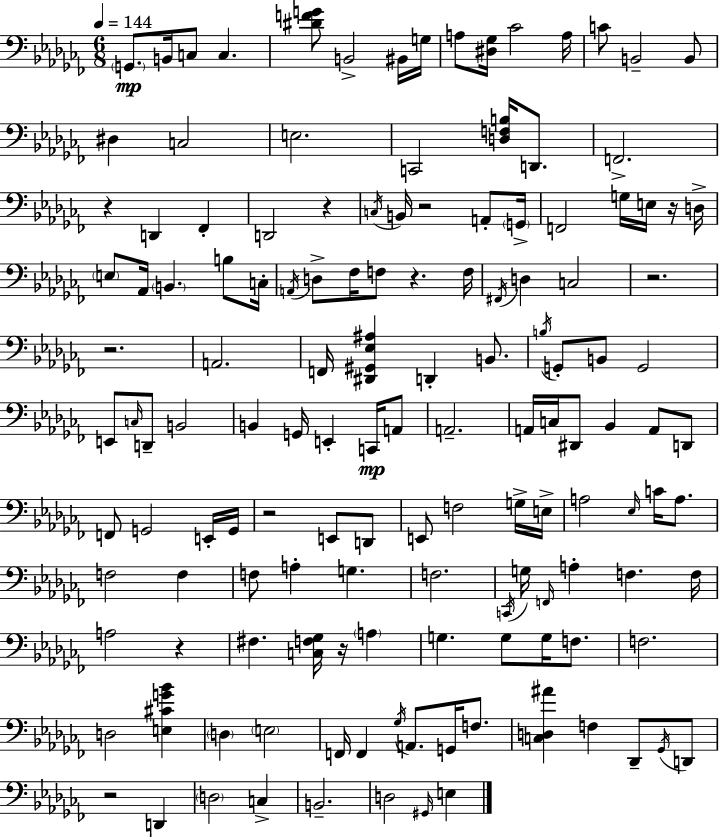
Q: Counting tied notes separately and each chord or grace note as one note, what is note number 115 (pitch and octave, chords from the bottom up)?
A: G2